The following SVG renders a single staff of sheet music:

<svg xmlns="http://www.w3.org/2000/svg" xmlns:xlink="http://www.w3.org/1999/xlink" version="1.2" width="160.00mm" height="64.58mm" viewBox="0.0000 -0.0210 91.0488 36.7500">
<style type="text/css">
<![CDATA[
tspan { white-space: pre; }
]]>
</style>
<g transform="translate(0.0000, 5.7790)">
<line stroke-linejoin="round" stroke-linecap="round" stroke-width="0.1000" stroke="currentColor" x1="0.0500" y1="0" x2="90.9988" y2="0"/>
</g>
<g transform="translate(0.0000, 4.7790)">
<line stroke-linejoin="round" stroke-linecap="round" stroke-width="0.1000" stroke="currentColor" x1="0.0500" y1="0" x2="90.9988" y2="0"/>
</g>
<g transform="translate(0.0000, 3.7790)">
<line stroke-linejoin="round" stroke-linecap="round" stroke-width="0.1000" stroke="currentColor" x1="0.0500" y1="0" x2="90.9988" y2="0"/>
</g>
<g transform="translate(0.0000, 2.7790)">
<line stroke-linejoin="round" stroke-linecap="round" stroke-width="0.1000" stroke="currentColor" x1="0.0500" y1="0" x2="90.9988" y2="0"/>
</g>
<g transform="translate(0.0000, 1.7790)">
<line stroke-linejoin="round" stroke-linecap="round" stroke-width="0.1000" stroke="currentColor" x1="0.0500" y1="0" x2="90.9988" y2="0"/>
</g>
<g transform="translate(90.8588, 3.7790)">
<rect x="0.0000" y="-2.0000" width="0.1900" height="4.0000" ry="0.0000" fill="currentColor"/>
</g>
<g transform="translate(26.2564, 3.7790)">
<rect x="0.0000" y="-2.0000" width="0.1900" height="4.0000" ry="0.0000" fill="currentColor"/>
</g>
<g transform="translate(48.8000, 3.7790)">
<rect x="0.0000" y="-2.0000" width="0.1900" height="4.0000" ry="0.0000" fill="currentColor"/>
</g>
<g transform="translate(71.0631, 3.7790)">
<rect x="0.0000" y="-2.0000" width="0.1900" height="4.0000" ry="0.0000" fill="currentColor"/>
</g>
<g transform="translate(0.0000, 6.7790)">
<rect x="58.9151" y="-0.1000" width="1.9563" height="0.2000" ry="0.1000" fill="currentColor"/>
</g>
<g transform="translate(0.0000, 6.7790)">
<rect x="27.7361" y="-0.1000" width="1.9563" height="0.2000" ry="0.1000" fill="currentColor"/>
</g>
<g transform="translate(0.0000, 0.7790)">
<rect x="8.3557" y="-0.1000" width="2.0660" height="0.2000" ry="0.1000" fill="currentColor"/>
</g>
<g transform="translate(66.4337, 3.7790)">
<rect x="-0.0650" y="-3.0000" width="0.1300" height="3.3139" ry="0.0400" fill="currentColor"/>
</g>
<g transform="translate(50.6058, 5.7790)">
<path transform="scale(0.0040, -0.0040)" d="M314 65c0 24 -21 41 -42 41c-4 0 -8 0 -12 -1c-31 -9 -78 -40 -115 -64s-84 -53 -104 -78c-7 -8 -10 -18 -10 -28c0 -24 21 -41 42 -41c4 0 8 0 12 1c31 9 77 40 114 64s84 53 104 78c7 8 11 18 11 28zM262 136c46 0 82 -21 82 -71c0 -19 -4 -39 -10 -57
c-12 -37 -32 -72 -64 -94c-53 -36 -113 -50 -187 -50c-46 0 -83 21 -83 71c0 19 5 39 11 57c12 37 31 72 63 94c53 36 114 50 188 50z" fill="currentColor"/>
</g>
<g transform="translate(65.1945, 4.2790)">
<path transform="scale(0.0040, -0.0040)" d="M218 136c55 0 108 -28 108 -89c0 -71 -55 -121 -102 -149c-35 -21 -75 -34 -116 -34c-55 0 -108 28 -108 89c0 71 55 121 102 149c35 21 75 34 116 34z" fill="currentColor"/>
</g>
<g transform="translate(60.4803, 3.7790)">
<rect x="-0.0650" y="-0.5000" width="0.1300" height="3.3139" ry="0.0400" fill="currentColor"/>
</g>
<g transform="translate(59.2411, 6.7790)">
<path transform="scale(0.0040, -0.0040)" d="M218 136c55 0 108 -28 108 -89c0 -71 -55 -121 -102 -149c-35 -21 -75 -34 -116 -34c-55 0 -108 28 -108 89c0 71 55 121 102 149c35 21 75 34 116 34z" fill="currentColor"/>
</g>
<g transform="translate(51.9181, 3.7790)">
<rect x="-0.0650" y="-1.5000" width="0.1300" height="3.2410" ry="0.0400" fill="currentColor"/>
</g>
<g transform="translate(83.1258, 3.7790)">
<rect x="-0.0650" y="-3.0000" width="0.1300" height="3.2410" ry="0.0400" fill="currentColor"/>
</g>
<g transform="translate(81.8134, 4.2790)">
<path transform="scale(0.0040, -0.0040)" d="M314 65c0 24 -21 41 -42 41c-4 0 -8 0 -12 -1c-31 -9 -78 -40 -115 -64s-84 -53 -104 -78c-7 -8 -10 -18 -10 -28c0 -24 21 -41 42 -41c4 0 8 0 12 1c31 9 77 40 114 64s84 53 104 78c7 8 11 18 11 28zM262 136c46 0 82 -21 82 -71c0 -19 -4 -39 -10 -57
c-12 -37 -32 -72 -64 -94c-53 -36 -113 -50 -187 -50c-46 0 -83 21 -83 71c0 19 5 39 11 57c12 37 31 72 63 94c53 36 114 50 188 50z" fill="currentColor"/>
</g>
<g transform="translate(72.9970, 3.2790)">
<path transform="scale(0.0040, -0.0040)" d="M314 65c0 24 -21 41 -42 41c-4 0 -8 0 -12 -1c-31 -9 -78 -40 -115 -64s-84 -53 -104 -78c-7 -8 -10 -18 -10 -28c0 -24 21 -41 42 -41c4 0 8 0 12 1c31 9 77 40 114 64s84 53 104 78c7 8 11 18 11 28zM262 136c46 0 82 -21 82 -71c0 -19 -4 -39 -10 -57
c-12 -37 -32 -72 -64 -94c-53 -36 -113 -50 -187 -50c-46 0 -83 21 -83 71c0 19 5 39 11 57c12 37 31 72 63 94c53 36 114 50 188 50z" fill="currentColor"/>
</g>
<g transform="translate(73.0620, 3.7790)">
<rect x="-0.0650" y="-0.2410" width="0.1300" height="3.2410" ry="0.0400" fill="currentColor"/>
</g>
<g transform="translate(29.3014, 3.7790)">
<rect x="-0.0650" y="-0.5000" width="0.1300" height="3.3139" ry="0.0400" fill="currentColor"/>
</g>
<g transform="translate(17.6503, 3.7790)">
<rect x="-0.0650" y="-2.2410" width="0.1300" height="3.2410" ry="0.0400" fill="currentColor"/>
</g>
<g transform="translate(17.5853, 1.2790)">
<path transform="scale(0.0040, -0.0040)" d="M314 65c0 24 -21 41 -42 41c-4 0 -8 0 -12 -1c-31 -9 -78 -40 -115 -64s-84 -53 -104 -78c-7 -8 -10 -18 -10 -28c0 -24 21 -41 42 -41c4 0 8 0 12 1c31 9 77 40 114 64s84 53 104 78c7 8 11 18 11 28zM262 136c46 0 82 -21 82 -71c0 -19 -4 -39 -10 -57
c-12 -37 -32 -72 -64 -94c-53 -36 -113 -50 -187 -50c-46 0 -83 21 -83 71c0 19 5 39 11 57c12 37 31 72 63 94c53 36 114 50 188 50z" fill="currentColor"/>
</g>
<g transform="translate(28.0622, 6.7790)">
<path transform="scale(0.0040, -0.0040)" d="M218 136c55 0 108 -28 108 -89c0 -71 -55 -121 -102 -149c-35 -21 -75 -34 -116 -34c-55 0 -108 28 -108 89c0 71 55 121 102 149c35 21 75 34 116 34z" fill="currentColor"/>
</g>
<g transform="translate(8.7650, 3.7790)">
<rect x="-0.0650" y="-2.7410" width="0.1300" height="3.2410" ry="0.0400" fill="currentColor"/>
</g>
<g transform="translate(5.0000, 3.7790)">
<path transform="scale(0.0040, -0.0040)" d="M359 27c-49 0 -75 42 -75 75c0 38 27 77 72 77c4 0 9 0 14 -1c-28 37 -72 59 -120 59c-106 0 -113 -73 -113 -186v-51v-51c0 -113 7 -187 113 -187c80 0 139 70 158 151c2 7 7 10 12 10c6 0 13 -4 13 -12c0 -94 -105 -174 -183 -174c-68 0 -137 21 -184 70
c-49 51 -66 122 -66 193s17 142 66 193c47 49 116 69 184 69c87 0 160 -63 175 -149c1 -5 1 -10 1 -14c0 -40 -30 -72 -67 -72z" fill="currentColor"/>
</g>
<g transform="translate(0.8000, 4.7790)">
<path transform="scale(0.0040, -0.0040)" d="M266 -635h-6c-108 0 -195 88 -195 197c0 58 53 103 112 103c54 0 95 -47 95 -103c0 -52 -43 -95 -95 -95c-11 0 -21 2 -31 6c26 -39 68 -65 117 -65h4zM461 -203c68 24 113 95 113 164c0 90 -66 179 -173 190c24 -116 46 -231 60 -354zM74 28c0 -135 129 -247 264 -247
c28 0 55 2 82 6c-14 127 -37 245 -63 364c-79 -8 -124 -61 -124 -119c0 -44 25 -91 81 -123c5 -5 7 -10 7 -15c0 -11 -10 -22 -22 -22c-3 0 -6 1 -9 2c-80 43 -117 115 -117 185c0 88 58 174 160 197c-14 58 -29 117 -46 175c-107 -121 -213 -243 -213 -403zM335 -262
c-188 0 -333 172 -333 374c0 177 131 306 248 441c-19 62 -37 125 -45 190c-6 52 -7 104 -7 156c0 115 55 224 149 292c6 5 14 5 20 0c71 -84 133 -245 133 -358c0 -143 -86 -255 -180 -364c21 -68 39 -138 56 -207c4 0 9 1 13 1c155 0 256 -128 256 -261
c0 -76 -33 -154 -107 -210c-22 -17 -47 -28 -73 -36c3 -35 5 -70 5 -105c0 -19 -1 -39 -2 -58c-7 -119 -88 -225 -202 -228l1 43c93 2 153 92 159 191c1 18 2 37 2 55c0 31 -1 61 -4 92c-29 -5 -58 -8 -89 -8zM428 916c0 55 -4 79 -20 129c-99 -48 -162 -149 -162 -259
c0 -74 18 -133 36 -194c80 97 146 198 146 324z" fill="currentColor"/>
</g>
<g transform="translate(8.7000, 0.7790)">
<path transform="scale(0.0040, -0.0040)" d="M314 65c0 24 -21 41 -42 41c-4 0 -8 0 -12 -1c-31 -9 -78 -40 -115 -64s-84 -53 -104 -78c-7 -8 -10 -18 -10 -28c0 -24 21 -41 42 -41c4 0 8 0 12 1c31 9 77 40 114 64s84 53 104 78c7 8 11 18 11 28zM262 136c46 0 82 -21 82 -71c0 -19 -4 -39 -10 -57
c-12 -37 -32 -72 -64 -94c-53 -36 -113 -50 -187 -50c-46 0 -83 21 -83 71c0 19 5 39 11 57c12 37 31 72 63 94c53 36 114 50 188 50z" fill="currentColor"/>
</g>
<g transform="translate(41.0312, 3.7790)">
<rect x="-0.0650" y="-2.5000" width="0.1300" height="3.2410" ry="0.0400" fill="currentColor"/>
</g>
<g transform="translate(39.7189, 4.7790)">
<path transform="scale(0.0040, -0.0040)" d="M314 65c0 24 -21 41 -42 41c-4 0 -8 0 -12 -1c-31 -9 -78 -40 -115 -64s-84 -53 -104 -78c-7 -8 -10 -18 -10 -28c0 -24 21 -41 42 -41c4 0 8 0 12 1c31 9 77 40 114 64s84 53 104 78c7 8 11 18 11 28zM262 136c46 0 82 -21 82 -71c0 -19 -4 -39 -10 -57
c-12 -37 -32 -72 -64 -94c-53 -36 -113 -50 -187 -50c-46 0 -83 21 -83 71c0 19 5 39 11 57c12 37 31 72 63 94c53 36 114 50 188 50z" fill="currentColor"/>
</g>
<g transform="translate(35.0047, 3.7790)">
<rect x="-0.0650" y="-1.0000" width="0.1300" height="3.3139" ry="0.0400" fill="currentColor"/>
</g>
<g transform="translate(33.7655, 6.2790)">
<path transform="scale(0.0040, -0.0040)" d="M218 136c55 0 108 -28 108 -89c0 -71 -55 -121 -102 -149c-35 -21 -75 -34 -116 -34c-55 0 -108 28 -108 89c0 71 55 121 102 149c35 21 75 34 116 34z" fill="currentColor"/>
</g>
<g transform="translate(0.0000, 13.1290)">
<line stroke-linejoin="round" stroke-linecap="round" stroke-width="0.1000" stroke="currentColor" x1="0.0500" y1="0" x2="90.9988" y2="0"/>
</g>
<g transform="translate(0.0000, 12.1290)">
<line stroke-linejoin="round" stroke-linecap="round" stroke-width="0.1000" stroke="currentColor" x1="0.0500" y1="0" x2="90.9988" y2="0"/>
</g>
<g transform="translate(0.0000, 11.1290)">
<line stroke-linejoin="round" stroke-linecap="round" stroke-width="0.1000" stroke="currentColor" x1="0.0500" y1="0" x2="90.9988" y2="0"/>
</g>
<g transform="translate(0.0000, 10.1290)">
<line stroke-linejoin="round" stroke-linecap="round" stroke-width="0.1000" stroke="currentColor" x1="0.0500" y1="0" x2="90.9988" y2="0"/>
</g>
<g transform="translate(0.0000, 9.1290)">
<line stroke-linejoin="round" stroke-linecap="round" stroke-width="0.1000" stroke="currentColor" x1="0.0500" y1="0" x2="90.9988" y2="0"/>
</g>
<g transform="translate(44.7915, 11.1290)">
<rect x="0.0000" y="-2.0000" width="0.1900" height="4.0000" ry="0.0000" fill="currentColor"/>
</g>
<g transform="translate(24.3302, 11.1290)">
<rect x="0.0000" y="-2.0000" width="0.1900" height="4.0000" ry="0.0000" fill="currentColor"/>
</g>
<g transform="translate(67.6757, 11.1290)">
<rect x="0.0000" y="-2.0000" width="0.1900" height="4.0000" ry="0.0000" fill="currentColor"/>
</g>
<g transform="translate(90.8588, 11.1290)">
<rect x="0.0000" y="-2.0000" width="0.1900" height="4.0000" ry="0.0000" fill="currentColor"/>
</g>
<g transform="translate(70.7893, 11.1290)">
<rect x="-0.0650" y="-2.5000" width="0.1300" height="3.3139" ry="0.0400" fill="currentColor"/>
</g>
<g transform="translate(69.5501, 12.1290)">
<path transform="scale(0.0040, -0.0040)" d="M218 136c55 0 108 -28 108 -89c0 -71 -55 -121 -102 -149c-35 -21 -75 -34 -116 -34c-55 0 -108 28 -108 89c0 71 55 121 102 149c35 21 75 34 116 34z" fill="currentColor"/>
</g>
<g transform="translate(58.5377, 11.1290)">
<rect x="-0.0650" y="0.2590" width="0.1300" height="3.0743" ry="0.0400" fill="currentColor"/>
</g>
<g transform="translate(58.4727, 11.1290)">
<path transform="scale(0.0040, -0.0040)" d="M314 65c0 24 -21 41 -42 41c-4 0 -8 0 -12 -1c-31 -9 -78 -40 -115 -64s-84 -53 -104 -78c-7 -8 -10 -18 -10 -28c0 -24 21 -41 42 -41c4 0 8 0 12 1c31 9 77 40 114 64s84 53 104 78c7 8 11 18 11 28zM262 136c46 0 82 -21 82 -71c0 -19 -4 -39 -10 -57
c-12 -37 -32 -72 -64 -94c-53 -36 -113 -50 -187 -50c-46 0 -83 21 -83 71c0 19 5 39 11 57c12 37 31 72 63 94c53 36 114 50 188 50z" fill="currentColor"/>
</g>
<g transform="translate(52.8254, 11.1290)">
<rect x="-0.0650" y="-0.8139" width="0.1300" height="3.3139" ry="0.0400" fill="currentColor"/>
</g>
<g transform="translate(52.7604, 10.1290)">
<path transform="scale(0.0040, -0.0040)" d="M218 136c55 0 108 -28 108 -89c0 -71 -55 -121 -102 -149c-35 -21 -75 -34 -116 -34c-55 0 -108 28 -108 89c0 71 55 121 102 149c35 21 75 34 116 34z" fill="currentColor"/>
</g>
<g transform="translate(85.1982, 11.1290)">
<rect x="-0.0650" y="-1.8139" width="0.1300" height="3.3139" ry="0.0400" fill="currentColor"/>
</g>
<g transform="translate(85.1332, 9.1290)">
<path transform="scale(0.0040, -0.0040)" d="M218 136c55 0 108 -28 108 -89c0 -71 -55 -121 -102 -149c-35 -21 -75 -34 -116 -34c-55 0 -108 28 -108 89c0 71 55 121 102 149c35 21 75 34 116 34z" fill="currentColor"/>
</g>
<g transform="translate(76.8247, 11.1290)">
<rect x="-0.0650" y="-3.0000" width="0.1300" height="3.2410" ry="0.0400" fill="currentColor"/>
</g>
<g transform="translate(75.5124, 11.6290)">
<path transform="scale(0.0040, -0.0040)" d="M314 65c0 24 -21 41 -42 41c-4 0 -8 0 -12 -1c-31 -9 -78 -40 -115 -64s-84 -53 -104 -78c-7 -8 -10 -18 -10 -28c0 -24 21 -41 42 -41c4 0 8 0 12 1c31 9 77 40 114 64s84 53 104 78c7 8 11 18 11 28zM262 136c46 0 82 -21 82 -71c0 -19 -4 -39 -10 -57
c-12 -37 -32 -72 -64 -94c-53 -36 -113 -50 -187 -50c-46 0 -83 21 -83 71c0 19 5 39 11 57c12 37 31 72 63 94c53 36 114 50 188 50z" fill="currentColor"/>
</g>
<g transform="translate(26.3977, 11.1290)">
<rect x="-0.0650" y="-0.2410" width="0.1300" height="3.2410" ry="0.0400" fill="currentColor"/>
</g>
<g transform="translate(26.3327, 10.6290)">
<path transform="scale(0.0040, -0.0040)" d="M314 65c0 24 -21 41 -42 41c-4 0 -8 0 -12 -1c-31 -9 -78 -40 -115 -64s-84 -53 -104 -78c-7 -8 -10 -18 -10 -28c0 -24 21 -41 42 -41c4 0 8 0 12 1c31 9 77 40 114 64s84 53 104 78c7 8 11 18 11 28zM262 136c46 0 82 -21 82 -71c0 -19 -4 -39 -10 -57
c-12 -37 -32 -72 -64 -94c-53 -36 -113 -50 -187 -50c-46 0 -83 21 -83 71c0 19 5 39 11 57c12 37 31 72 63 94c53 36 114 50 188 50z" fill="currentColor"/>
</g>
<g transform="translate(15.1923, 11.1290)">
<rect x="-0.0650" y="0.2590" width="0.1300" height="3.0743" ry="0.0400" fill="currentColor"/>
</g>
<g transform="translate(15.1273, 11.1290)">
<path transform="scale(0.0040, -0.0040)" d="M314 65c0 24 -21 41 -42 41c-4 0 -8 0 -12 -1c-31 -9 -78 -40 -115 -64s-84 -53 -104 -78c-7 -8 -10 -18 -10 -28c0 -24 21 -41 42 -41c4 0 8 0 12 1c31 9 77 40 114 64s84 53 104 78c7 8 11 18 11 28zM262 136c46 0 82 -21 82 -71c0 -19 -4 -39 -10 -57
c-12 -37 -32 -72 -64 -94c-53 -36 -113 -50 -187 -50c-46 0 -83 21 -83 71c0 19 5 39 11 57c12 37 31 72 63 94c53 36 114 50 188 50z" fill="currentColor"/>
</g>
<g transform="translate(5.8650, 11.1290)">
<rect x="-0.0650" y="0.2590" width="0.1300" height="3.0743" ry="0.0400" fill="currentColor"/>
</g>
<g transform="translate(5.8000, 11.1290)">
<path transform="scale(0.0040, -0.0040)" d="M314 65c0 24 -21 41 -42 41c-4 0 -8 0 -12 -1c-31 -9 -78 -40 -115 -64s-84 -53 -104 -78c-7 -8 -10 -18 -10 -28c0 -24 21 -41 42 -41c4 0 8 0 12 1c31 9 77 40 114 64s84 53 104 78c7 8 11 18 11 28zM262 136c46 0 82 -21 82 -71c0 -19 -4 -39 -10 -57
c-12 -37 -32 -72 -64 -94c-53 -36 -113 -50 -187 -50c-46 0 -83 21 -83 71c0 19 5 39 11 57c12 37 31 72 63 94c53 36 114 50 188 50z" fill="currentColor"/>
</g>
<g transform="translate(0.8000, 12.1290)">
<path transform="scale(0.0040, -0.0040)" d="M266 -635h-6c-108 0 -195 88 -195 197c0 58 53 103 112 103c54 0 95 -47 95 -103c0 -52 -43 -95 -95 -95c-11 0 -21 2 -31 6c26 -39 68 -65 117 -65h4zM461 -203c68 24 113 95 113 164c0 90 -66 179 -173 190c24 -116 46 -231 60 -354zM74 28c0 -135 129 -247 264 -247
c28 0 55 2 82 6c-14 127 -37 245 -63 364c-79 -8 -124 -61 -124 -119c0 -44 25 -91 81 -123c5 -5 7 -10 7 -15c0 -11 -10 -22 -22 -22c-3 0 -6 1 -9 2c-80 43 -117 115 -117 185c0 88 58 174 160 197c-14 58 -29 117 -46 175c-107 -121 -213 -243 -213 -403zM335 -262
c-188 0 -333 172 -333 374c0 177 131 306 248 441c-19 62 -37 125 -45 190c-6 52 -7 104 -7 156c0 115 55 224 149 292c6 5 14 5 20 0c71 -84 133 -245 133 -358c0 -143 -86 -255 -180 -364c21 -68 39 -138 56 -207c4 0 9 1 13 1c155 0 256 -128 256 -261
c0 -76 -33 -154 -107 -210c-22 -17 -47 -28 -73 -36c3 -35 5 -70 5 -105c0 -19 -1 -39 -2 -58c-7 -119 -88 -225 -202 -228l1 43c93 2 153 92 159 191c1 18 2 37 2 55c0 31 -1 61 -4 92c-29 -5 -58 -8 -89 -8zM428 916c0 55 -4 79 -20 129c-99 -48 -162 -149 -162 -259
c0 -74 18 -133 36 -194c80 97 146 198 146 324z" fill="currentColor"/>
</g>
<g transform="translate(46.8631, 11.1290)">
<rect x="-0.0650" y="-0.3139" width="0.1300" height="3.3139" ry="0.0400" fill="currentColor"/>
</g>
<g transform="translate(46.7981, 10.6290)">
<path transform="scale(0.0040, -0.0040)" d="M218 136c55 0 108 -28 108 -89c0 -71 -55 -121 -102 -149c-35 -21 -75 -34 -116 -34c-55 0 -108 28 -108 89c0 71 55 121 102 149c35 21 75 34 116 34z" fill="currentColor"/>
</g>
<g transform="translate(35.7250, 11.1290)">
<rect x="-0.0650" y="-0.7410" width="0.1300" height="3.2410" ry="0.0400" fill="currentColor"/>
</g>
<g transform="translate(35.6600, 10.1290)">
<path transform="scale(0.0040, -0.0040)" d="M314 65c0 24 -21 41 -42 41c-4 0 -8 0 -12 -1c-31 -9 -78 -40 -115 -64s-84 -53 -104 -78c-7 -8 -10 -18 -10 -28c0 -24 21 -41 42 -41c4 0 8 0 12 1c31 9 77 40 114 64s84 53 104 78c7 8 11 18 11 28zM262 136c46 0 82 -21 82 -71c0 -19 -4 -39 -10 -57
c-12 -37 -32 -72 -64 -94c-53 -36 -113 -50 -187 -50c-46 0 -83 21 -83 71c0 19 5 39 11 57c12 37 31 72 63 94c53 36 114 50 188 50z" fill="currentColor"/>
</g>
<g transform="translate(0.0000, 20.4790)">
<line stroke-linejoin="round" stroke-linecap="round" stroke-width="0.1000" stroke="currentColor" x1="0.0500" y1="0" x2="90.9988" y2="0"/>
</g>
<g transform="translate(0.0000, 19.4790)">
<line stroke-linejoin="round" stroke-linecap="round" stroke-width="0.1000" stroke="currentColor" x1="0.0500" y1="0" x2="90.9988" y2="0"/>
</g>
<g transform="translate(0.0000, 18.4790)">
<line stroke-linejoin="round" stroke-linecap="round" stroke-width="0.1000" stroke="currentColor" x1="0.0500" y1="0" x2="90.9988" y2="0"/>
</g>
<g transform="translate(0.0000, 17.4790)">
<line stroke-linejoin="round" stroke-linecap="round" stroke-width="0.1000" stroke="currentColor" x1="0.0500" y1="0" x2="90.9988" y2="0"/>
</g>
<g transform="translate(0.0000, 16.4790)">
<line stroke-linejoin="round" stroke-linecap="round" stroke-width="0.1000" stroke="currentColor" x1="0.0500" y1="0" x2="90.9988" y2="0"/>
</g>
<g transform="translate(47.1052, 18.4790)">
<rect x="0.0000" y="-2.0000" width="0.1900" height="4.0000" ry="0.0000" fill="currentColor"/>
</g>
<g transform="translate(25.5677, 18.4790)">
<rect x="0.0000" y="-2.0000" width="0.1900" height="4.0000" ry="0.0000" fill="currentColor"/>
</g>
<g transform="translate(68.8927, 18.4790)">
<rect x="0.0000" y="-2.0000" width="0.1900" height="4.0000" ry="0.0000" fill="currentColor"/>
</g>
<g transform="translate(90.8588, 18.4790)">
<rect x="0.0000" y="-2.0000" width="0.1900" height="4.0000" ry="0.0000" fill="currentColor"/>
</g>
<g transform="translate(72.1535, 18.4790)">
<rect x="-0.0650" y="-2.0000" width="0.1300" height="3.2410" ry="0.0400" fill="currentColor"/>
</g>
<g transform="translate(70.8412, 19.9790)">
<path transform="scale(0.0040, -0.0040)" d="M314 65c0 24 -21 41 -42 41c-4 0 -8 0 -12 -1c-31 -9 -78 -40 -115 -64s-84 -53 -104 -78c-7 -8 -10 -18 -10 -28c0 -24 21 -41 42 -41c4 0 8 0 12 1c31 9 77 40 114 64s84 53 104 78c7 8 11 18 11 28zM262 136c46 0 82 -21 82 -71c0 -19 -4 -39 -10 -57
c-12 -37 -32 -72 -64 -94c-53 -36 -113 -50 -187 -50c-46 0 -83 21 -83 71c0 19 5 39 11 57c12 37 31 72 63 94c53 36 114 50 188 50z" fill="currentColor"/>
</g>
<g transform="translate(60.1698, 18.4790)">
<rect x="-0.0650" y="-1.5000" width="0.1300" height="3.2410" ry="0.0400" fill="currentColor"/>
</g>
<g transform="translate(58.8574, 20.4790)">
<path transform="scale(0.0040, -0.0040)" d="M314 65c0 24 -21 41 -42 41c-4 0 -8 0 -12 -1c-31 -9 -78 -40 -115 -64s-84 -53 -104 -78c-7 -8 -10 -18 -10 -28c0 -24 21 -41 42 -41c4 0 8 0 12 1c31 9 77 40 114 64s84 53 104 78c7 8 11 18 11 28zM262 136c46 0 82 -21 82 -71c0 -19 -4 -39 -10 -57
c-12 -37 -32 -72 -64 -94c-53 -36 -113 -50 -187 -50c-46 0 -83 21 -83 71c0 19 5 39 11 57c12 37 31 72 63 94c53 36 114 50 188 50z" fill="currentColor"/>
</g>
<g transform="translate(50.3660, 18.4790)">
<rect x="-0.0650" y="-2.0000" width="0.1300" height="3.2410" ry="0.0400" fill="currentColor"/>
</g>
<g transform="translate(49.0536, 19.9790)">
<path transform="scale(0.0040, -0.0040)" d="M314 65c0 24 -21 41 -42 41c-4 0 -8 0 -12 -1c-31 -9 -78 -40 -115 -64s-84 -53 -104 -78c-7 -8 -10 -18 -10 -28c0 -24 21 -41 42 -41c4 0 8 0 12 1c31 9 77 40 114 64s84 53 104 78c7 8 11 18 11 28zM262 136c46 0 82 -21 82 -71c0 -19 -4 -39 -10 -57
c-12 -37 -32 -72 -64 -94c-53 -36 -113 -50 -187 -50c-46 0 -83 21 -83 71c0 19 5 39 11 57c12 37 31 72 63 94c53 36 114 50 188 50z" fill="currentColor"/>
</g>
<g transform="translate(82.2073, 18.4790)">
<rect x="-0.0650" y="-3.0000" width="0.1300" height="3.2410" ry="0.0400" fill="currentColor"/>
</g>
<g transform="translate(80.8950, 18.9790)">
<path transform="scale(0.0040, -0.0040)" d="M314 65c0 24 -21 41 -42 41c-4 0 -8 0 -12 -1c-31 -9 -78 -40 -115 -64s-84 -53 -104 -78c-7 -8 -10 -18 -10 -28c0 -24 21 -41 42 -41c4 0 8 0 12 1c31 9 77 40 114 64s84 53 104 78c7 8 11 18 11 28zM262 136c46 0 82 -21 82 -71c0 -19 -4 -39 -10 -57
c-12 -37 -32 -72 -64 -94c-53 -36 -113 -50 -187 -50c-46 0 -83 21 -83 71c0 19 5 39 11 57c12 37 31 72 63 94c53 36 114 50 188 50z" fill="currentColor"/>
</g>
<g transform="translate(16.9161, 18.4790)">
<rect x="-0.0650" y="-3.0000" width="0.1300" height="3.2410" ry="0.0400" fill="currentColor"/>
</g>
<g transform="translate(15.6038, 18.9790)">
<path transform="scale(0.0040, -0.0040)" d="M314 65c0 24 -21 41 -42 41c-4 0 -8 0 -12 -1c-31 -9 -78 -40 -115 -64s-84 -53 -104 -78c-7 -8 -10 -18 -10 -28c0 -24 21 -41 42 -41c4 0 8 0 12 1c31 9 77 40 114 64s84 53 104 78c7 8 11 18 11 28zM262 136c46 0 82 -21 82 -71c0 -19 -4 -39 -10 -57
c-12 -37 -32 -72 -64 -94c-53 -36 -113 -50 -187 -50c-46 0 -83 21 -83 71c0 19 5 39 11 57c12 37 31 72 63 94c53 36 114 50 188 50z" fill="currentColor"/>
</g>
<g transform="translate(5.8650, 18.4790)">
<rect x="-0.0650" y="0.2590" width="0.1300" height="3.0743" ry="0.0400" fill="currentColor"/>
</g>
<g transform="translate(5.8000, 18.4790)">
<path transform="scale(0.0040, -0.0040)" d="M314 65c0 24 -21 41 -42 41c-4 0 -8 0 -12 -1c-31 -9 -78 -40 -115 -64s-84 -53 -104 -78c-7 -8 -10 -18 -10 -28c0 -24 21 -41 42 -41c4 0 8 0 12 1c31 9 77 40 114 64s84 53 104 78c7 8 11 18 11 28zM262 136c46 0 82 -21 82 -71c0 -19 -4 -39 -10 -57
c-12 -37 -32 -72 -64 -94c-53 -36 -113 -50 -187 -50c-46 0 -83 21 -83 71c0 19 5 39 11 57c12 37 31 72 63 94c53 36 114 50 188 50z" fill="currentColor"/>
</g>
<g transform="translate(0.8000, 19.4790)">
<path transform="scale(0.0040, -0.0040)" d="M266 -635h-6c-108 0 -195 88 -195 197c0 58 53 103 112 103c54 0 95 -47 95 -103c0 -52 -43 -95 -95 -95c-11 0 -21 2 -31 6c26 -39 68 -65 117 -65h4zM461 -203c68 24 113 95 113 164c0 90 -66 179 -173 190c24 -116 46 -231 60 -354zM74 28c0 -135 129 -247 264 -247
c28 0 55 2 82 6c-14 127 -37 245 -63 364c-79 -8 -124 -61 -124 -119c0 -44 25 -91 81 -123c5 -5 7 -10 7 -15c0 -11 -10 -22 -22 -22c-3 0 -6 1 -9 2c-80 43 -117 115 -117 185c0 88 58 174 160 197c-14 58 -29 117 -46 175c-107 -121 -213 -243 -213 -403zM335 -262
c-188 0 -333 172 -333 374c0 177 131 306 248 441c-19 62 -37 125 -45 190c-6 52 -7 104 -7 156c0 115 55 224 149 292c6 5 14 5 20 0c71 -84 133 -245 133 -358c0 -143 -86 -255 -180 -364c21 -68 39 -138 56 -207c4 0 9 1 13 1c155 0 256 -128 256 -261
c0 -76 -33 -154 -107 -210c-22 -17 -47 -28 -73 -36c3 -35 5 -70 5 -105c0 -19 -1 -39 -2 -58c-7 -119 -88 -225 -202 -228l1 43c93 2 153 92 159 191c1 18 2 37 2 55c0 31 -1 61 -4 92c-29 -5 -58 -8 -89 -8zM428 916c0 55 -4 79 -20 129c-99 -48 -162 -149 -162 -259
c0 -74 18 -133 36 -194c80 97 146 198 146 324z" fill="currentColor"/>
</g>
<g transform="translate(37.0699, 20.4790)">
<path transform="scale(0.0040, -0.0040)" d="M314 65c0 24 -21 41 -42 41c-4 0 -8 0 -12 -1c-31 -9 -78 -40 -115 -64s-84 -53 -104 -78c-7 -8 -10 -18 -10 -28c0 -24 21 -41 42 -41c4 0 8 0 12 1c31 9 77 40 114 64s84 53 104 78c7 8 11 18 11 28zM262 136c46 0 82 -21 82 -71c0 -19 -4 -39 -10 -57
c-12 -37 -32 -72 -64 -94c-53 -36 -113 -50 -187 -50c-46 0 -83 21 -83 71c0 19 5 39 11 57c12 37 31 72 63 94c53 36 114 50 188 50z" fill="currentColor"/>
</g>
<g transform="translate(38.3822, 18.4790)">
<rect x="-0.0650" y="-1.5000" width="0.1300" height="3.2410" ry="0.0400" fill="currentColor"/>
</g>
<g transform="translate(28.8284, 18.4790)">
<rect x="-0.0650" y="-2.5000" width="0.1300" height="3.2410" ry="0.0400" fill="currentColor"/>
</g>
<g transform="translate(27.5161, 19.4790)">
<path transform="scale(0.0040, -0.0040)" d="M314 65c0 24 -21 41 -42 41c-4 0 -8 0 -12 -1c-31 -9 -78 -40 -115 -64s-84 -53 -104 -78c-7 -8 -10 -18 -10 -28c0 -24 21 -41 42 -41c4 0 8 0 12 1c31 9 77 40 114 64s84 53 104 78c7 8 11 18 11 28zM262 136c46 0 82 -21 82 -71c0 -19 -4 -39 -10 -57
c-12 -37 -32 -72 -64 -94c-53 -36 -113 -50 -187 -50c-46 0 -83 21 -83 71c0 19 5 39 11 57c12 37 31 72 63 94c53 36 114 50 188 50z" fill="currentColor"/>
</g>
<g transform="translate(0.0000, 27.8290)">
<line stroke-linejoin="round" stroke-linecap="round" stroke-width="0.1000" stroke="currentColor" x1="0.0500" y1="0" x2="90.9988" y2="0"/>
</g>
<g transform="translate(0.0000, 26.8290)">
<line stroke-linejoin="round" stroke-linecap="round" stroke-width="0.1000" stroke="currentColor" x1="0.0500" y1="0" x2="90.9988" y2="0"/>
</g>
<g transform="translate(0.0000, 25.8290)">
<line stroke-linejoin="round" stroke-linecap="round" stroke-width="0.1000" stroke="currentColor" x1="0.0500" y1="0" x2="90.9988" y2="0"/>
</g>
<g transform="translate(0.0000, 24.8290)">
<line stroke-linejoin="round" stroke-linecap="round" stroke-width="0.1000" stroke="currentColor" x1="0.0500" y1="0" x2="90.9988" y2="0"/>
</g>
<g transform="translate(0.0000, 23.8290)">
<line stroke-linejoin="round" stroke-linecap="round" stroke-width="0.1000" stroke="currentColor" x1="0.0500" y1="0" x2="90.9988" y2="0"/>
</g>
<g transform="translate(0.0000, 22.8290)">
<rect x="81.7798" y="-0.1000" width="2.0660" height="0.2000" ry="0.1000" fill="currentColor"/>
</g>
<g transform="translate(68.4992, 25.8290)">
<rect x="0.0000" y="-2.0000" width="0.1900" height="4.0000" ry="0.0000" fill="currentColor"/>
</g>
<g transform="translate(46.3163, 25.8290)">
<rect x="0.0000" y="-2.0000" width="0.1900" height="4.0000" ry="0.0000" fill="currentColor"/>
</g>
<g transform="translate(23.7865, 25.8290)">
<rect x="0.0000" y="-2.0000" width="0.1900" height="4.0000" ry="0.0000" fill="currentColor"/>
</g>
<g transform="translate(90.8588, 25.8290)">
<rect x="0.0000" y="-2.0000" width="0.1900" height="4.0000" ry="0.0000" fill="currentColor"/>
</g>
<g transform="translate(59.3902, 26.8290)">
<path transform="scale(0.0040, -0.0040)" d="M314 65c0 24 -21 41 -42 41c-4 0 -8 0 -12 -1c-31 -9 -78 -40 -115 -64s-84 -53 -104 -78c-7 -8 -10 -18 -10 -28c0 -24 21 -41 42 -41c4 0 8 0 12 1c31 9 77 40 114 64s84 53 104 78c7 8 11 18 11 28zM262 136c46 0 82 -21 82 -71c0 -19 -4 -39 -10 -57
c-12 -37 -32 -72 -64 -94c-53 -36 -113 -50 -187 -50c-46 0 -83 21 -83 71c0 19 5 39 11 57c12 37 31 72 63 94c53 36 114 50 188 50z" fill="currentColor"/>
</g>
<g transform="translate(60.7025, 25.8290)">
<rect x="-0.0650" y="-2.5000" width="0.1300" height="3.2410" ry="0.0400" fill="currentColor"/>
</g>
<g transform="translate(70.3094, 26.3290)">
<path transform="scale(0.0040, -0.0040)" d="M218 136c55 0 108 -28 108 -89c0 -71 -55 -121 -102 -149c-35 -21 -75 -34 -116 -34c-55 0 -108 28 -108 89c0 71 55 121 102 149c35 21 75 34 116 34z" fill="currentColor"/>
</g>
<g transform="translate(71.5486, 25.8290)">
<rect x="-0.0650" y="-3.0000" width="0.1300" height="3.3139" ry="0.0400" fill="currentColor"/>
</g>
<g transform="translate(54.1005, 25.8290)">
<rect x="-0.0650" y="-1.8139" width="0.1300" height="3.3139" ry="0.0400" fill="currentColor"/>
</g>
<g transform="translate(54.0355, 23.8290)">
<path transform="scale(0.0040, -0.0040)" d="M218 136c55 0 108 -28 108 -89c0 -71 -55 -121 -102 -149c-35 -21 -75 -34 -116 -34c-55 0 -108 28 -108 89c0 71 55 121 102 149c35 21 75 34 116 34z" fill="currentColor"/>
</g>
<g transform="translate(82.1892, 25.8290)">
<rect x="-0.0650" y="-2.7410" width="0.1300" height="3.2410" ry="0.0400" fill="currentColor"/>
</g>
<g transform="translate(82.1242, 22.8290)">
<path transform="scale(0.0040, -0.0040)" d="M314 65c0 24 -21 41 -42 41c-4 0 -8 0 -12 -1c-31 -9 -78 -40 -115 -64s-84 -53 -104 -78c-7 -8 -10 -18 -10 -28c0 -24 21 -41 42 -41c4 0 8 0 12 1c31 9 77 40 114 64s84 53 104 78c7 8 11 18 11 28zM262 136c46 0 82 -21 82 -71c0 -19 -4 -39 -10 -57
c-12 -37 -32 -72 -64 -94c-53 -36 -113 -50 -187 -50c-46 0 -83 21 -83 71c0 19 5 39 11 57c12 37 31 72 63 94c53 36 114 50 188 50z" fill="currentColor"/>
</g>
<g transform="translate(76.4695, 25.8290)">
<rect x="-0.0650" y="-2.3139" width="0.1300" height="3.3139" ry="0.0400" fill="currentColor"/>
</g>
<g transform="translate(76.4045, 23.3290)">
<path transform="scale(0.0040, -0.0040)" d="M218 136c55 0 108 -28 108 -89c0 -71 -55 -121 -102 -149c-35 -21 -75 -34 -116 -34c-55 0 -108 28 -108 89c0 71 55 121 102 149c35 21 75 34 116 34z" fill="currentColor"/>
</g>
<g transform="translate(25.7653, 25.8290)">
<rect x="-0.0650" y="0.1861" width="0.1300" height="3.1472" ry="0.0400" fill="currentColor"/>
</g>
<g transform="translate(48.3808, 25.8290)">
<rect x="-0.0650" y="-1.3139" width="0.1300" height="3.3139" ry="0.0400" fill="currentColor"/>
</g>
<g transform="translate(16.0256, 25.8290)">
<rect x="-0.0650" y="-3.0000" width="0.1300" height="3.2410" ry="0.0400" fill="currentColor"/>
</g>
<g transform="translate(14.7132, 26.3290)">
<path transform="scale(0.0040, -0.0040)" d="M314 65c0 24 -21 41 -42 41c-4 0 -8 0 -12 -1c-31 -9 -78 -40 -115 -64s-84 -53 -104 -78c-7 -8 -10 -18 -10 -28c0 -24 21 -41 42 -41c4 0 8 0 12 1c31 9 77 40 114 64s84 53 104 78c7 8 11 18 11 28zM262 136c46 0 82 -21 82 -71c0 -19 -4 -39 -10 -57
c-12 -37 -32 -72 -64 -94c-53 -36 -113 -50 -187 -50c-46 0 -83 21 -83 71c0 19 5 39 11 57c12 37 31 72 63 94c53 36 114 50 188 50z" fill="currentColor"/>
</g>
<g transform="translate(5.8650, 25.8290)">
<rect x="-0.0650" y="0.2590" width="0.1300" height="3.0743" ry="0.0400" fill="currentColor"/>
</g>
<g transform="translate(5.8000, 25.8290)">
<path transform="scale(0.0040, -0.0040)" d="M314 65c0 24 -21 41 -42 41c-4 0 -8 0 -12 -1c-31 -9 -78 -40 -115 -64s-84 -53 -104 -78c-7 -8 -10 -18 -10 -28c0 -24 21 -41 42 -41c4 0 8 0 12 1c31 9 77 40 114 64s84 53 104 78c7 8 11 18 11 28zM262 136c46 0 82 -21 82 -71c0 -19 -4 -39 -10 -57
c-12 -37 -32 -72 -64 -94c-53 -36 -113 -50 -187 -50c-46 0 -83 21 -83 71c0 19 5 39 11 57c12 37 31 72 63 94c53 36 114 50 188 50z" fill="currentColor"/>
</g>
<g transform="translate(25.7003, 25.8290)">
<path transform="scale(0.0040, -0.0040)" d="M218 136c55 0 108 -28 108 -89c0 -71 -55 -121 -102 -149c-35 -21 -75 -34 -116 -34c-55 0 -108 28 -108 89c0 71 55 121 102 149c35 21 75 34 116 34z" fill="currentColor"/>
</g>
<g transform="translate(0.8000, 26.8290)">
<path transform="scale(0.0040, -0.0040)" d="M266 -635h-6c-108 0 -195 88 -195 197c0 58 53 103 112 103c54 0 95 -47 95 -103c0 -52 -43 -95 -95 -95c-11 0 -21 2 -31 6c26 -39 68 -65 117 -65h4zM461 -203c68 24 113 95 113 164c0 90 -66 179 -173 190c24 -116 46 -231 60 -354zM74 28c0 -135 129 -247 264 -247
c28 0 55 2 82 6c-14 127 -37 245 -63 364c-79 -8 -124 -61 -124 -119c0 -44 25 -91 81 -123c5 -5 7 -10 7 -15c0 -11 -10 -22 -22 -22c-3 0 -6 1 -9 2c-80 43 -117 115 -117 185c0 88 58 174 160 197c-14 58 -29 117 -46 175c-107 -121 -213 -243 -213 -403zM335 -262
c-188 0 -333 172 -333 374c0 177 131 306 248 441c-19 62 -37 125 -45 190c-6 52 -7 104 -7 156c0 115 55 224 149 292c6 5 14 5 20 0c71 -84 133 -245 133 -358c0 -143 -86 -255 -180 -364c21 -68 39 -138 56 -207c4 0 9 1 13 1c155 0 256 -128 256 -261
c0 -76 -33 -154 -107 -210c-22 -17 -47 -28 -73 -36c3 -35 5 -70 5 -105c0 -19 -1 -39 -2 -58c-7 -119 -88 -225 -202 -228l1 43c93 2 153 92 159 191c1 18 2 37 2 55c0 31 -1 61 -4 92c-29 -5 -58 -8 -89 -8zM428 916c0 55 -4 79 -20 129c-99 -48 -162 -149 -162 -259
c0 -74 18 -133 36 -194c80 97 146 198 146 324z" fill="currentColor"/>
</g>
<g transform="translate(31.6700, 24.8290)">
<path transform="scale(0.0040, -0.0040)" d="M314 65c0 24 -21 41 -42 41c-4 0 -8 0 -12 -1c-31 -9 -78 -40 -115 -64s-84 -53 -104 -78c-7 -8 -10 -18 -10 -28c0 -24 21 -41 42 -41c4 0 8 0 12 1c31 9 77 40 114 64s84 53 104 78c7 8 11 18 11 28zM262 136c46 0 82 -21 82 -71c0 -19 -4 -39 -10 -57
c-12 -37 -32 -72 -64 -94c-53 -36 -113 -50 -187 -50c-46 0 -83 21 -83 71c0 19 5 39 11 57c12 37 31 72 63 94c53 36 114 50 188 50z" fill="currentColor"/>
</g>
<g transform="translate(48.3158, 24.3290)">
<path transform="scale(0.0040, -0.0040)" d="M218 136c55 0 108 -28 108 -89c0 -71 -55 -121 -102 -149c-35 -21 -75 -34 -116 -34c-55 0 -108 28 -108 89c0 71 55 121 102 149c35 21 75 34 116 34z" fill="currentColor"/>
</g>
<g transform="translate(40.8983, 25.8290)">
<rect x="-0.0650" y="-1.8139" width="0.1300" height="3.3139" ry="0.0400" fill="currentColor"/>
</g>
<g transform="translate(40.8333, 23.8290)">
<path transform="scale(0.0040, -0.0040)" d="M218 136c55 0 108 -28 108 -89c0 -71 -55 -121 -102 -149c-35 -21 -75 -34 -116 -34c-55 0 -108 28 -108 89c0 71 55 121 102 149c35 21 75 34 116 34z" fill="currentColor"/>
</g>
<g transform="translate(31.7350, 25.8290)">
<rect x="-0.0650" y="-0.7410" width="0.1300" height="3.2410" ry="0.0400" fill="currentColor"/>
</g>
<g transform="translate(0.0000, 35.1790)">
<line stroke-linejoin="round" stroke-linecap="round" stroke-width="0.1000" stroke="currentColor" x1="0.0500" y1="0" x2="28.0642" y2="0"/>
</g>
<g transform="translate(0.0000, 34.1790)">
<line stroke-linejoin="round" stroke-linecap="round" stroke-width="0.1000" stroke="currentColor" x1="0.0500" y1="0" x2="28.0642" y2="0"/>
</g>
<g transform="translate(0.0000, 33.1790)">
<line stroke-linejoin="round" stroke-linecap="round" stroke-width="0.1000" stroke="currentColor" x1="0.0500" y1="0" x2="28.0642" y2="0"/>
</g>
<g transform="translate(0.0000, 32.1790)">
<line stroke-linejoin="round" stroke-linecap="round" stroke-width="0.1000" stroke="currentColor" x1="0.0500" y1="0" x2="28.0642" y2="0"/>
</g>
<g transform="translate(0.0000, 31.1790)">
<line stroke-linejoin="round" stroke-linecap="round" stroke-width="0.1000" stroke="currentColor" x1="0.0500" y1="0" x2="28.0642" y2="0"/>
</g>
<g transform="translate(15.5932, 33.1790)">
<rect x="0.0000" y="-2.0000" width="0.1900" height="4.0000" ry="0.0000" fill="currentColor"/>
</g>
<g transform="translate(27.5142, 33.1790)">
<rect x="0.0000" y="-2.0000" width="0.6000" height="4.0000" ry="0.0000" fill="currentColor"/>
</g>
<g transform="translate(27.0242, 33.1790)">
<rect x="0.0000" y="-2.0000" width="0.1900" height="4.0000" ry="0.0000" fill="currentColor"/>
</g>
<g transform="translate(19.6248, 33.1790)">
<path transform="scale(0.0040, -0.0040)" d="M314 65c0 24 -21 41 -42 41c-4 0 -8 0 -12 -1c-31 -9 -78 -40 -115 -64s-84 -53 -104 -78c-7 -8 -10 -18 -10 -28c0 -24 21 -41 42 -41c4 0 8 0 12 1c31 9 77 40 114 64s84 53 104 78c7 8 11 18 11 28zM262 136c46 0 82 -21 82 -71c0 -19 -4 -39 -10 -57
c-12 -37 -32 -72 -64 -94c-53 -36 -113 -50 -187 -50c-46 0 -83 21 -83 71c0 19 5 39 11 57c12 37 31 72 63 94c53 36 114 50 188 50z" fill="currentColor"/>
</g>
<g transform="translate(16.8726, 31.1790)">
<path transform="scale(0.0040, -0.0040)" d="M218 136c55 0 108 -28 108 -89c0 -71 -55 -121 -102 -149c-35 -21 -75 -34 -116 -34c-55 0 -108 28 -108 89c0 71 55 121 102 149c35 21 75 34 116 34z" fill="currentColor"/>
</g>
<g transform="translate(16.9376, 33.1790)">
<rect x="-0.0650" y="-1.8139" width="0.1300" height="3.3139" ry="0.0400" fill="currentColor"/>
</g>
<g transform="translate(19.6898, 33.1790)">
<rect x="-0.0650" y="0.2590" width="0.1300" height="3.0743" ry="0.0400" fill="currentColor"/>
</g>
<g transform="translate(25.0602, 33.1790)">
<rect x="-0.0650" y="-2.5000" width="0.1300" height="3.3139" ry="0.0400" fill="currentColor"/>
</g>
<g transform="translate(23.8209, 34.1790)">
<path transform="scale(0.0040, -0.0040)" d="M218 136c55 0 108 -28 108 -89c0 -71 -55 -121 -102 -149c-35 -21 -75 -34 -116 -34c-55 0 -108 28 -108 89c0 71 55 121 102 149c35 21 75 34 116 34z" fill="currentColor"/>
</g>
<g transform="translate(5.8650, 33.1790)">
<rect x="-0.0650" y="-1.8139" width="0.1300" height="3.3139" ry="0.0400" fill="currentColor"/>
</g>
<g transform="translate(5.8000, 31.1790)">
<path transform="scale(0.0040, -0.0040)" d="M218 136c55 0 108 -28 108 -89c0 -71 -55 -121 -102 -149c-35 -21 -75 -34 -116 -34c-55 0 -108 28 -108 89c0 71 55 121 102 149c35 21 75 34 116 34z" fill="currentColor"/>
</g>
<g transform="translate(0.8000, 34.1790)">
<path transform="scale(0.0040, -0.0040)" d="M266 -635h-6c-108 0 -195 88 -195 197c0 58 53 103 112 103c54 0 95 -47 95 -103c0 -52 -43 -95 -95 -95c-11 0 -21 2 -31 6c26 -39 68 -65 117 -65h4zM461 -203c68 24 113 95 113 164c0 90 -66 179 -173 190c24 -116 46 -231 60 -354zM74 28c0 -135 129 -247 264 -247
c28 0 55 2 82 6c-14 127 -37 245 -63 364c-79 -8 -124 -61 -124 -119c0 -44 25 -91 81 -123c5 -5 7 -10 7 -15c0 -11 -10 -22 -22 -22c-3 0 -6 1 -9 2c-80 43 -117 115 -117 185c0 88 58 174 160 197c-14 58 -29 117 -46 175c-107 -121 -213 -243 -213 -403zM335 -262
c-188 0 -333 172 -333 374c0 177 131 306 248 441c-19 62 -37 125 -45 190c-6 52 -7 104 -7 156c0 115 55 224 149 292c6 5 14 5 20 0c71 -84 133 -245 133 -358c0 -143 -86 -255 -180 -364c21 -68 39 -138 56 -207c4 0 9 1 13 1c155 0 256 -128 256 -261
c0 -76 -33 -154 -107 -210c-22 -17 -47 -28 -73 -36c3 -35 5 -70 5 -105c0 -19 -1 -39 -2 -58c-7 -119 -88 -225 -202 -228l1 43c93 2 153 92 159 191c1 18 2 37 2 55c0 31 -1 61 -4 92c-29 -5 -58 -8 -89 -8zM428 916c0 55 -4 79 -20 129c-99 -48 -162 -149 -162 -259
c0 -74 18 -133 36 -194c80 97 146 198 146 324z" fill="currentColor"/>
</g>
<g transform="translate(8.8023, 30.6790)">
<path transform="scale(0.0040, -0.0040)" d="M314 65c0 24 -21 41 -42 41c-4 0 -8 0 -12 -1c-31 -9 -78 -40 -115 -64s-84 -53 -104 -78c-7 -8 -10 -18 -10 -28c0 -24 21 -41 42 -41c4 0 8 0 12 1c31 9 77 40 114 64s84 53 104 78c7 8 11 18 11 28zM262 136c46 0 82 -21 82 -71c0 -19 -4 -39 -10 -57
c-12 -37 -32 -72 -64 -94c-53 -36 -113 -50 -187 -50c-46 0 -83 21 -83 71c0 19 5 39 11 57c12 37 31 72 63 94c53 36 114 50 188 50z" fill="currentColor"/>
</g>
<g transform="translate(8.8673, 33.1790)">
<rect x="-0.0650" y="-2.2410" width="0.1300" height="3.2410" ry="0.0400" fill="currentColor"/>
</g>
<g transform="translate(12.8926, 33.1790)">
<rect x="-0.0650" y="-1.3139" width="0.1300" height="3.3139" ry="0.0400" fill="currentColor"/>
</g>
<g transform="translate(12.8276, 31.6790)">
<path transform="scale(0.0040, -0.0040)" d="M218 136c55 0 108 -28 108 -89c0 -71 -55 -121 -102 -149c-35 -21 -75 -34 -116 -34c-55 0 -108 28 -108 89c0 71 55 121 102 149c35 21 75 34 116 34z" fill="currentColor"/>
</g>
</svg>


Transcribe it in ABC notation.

X:1
T:
M:C
L:1/8
K:C
a4 g4 | C2 D2 G4 | E4 C2 A2 | c4 A4 |
B4 B4 | c4 d4 | c2 d2 B4 | G2 A4 f2 |
B4 A4 | G4 E4 | F4 E4 | F4 A4 |
B4 A4 | B2 d4 f2 | e2 f2 G4 | A2 g2 a4 |
f2 g4 e2 | f2 B4 G2 |]